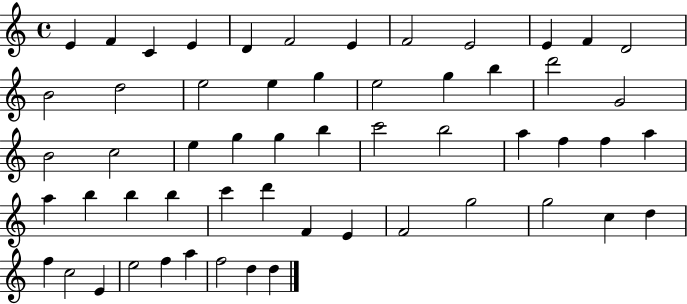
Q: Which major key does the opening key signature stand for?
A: C major